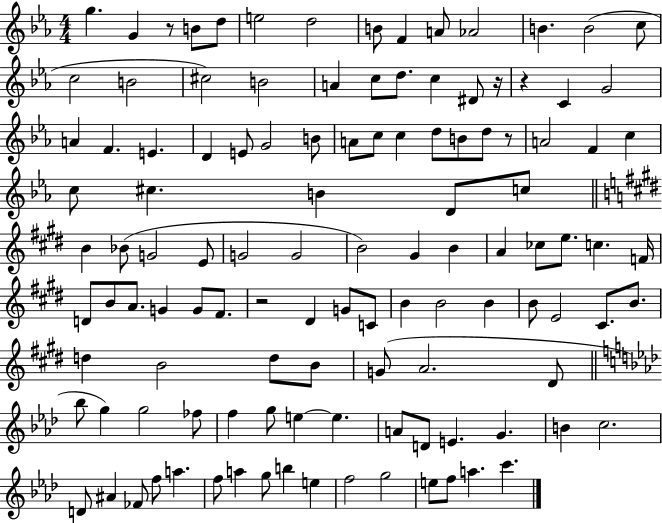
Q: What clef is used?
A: treble